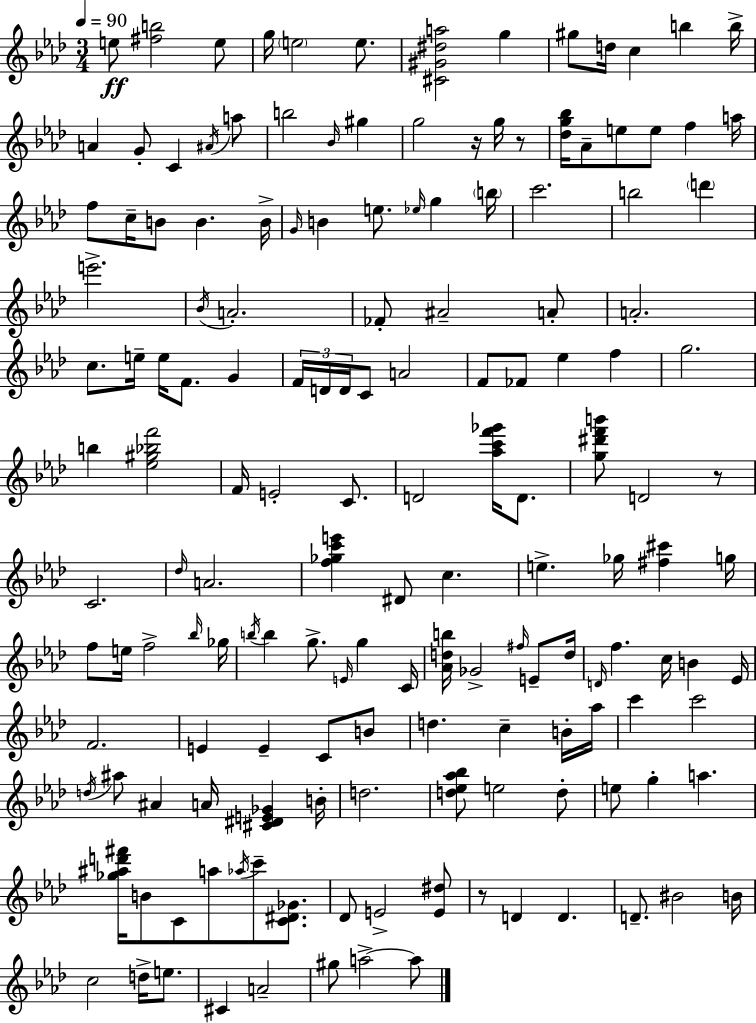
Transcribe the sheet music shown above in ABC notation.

X:1
T:
M:3/4
L:1/8
Q:1/4=90
K:Ab
!ff!=e [^f=b]4 =e | g/2 =e4 =e3/2 | [^C^G^d=a]4 =g2 | ^g =d/2 c2 =b2 !accent!=b/2 |
=A2 .G C2 {/^A/2} =a | =b4 {_B/2} ^g2 | g4 z/2 g/2 z | [dgb]/2 !tenuto!A =e =e f2 =a/2 |
f !tenuto!c/2 =B =B3 !accent!=B/2 | {G/2} =B2 =e3/2 {_e/2} g2 =b/2 | c'6 | =b4 =d'2 |
!accent!=e'6 | {/B/2} .=A6 | ._F !tenuto!^A4 .=A | .=A6 |
c3/2 !tenuto!=e/2 =e/2 F3/2 G2 | (3F/2 =D/2 =D/2 C =A4 | F _F e2 =f2 | g6 |
=b2 [e^g_bf']4 | F/2 .=E4 C3/2 | =D4 [ac'f'_g']/2 =D3/2 | [g^d'f'=b'] =D4 z |
C6 | {d/2} =A6 | [f_gc'=e']2 ^D c3 | !accent!=e3 _g/2 [^f^c']2 =g/2 |
f =e/2 !accent!f4 {b/2} _g/2 | {/=b/2} =b2 !accent!g3/2 {=E/2} g2 C/2 | [A=d=b]/2 !accent!_G4 {^f/2} !tenuto!=E =d/2 | {=D/2} f3 c/2 =B2 E/2 |
F6 | =E2 !tenuto!=E2 C =B | =d3 !tenuto!c2 .=B/2 a/2 | c'2 c'4 |
{/=d/2} ^a ^A2 =A/2 [^C^D=E_G]2 .=B/2 | =d6 | [=deab] =e4 .=d | =e .g2 =a3 |
[_g^a=d'^f']/2 =B C =a {/_a/2} !tenuto!c' [C^D_G]3/2 | D !accent!=E4 [=E^d] | z =D2 =D3 | !tenuto!=D3/2 ^B4 =B/2 |
c4 !accent!=d/2 =e3/2 | ^C2 !tenuto!=A4 | ^g !accent!=a4- =a |]